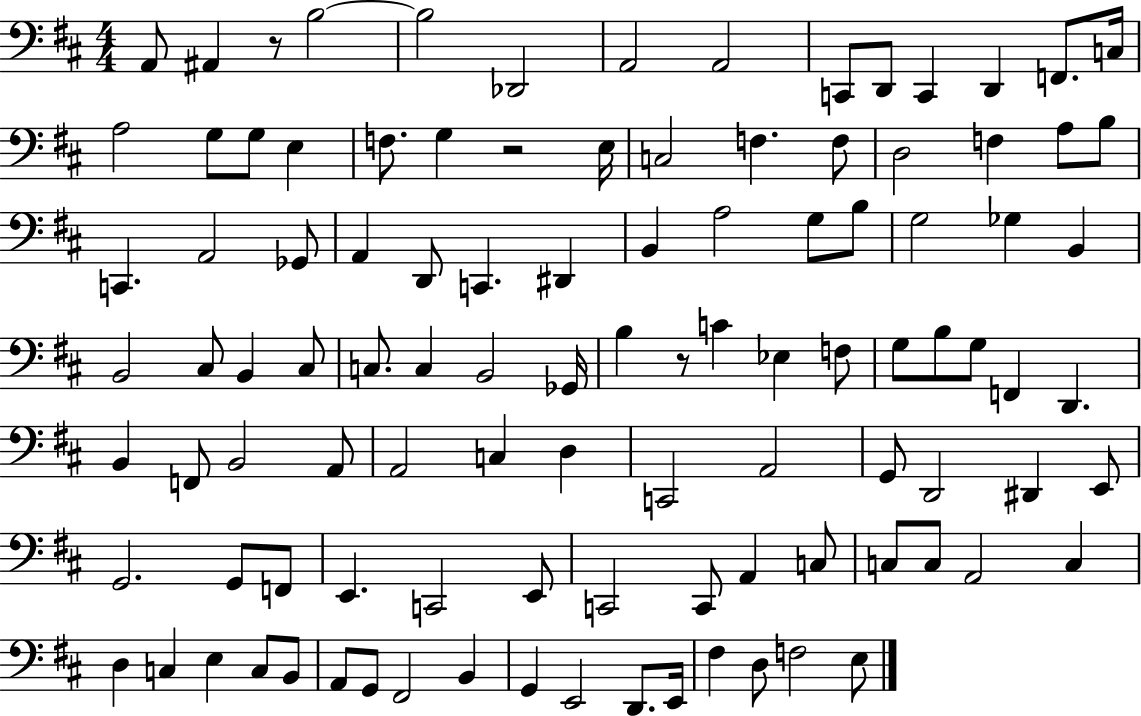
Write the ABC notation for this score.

X:1
T:
M:4/4
L:1/8
K:D clef=bass
A,, ^A,,2 z B,4- | B,4 _D,,4 | A,,4 A,,4 | =C,, D,, =C,,2 D,,2 =F,,3/2 =C,/2 |
A,4 G, G, E,2 | =F,3/2 G,2 z4 E,/2 | =C,4 =F,3 =F, | D,4 =F,2 A, B, |
=C,,3 A,,4 _G,, | A,,2 D,, =C,,3 ^D,,2 | B,,2 A,4 G, B, | G,4 _G,2 B,,2 |
B,,4 C, B,,2 C, | =C,3/2 =C,2 B,,4 _G,,/2 | B,2 z =C2 _E,2 =F, | G, B, G, =F,,2 D,,3 |
B,,2 =F,, B,,4 A,, | A,,4 =C,2 D,2 | =C,,4 A,,4 | G,, D,,4 ^D,,2 E,, |
G,,6 G,, =F,, | E,,3 =C,,4 E,, | =C,,4 =C,, A,,2 =C, | =C, =C, A,,4 =C,2 |
D,2 =C,2 E,2 =C, B,, | A,, G,, F,,4 B,,2 | G,,2 E,,4 D,,3/2 E,,/2 | F,2 D, =F,4 E, |]